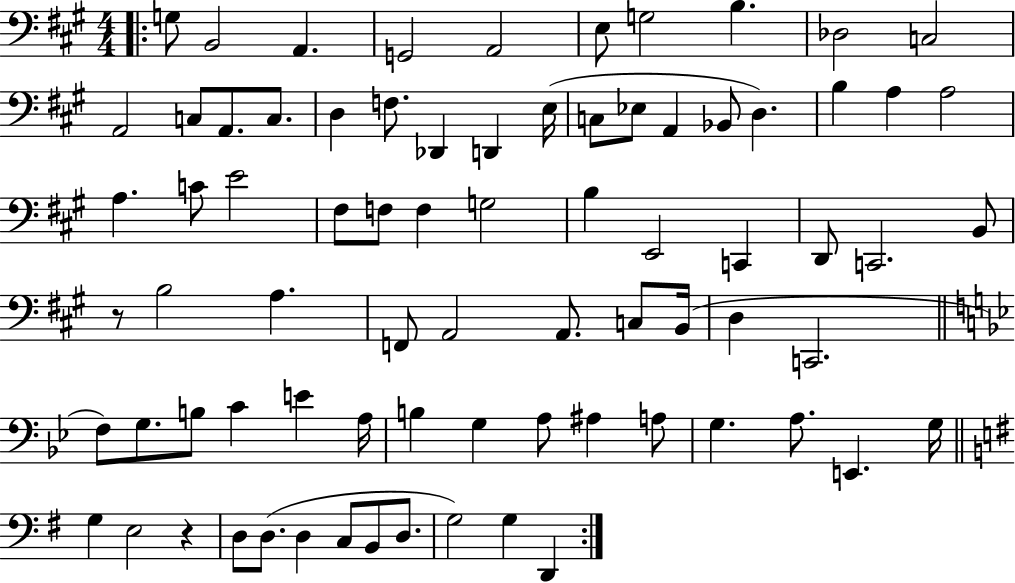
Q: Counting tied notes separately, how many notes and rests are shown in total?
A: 77